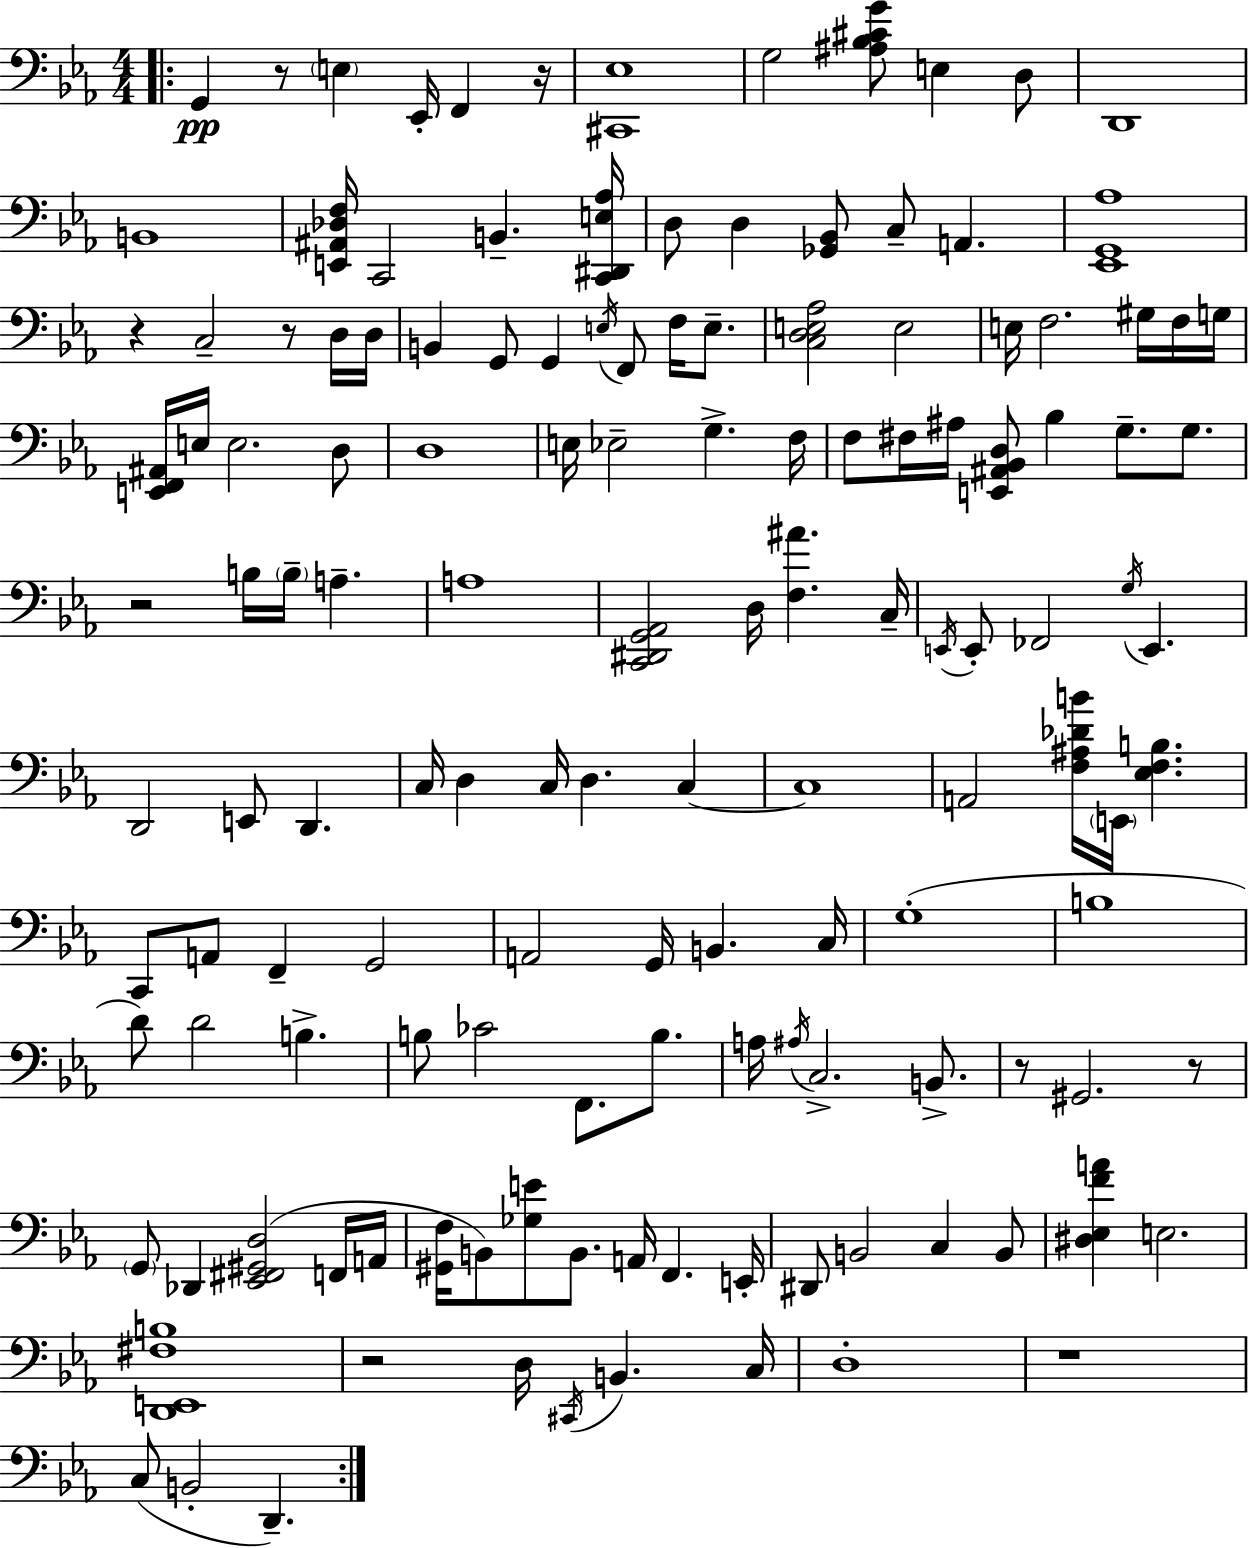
{
  \clef bass
  \numericTimeSignature
  \time 4/4
  \key ees \major
  \repeat volta 2 { \bar ".|:" g,4\pp r8 \parenthesize e4 ees,16-. f,4 r16 | <cis, ees>1 | g2 <ais bes cis' g'>8 e4 d8 | d,1 | \break b,1 | <e, ais, des f>16 c,2 b,4.-- <c, dis, e aes>16 | d8 d4 <ges, bes,>8 c8-- a,4. | <ees, g, aes>1 | \break r4 c2-- r8 d16 d16 | b,4 g,8 g,4 \acciaccatura { e16 } f,8 f16 e8.-- | <c d e aes>2 e2 | e16 f2. gis16 f16 g16 | \break <e, f, ais,>16 e16 e2. d8 | d1 | e16 ees2-- g4.-> f16 | f8 fis16 ais16 <e, ais, bes, d>8 bes4 g8.-- g8. | \break r2 b16 \parenthesize b16-- a4.-- | a1 | <c, dis, g, aes,>2 d16 <f ais'>4. c16-- | \acciaccatura { e,16 } e,8-. fes,2 \acciaccatura { g16 } e,4. | \break d,2 e,8 d,4. | c16 d4 c16 d4. c4~ | c1 | a,2 <f ais des' b'>16 \parenthesize e,16 <ees f b>4. | \break c,8 a,8 f,4-- g,2 | a,2 g,16 b,4. c16 | g1-.( | b1 | \break d'8) d'2 b4.-> | b8 ces'2 f,8. b8. | a16 \acciaccatura { ais16 } c2.-> b,8.-> | r8 gis,2. r8 | \break \parenthesize g,8 des,4 <ees, fis, gis, d>2( f,16 a,16 | <gis, f>16 b,8) <ges e'>8 b,8. a,16 f,4. e,16-. | dis,8 b,2 c4 b,8 | <dis ees f' a'>4 e2. | \break <d, e, fis b>1 | r2 d16 \acciaccatura { cis,16 } b,4. c16 | d1-. | r1 | \break c8( b,2-. d,4.--) | }
}